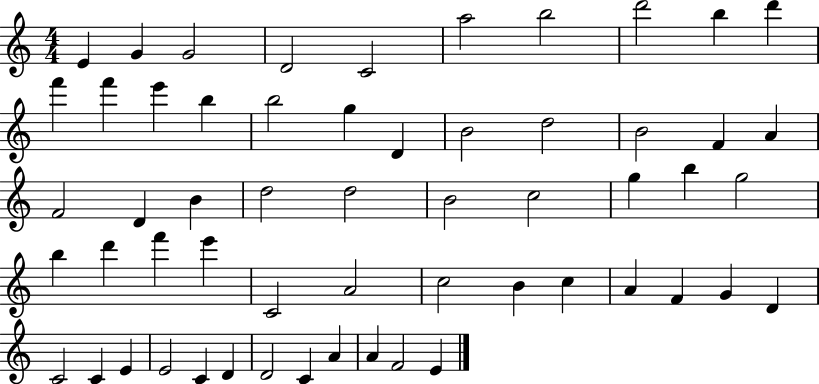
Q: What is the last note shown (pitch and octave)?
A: E4